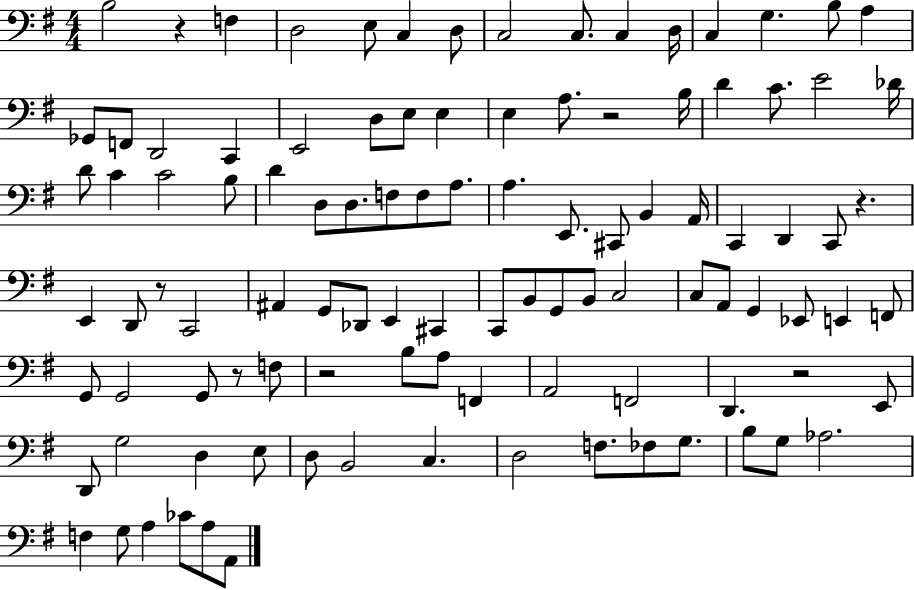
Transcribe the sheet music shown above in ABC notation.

X:1
T:
M:4/4
L:1/8
K:G clef=bass
B,4 z2 =F,2 | D,4 E, C,2 D, | C,4 C,3/2 C,2 D,/2 | C,2 G,3 B, A,2 |
_G,, =F,, D,,4 C,,2 | E,,4 D, E, E,2 | E,2 A,3/2 z4 B,/2 | D2 C3/2 E4 _D/2 |
D C2 C4 B, | D2 D, D,3/2 =F, =F, A,3/2 | A,3 E,,3/2 ^C,, B,,2 A,,/2 | C,,2 D,,2 C,, z3 |
E,,2 D,, z C,,4 | ^A,,2 G,, _D,, E,,2 ^C,,2 | C,, B,, G,, B,, C,4 | C, A,, G,,2 _E,, =E,,2 =F,, |
G,, G,,4 G,, z =F, | z4 B, A, =F,,2 | A,,4 =F,,4 | D,,3 z4 E,, |
D,, G,4 D,2 E, | D, B,,4 C,3 | D,4 =F,3/2 _F, G,3/2 | B, G, _A,6 |
=F,2 G, A,2 _C A, A,, |]